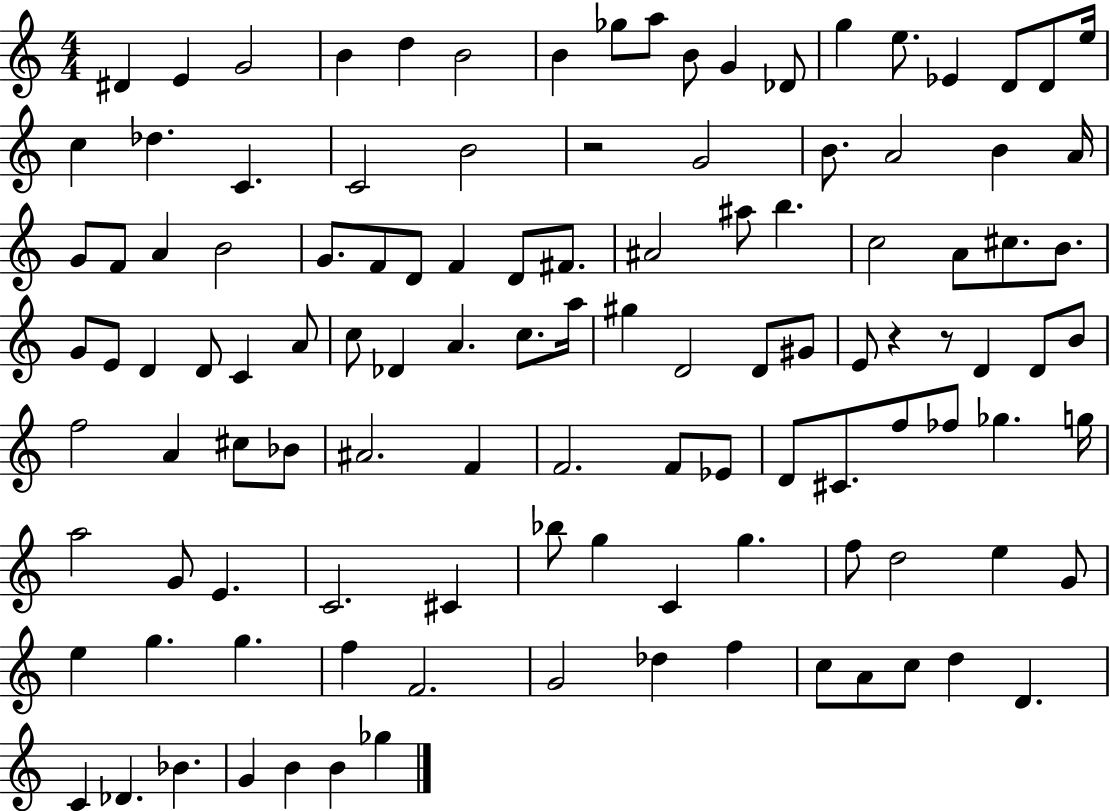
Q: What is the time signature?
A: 4/4